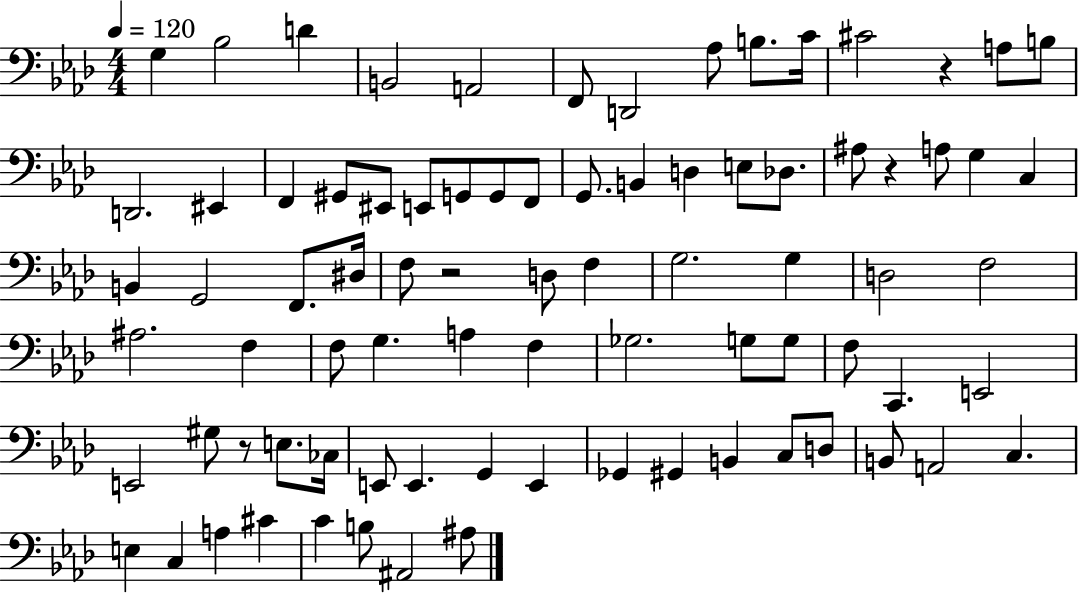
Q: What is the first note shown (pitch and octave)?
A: G3